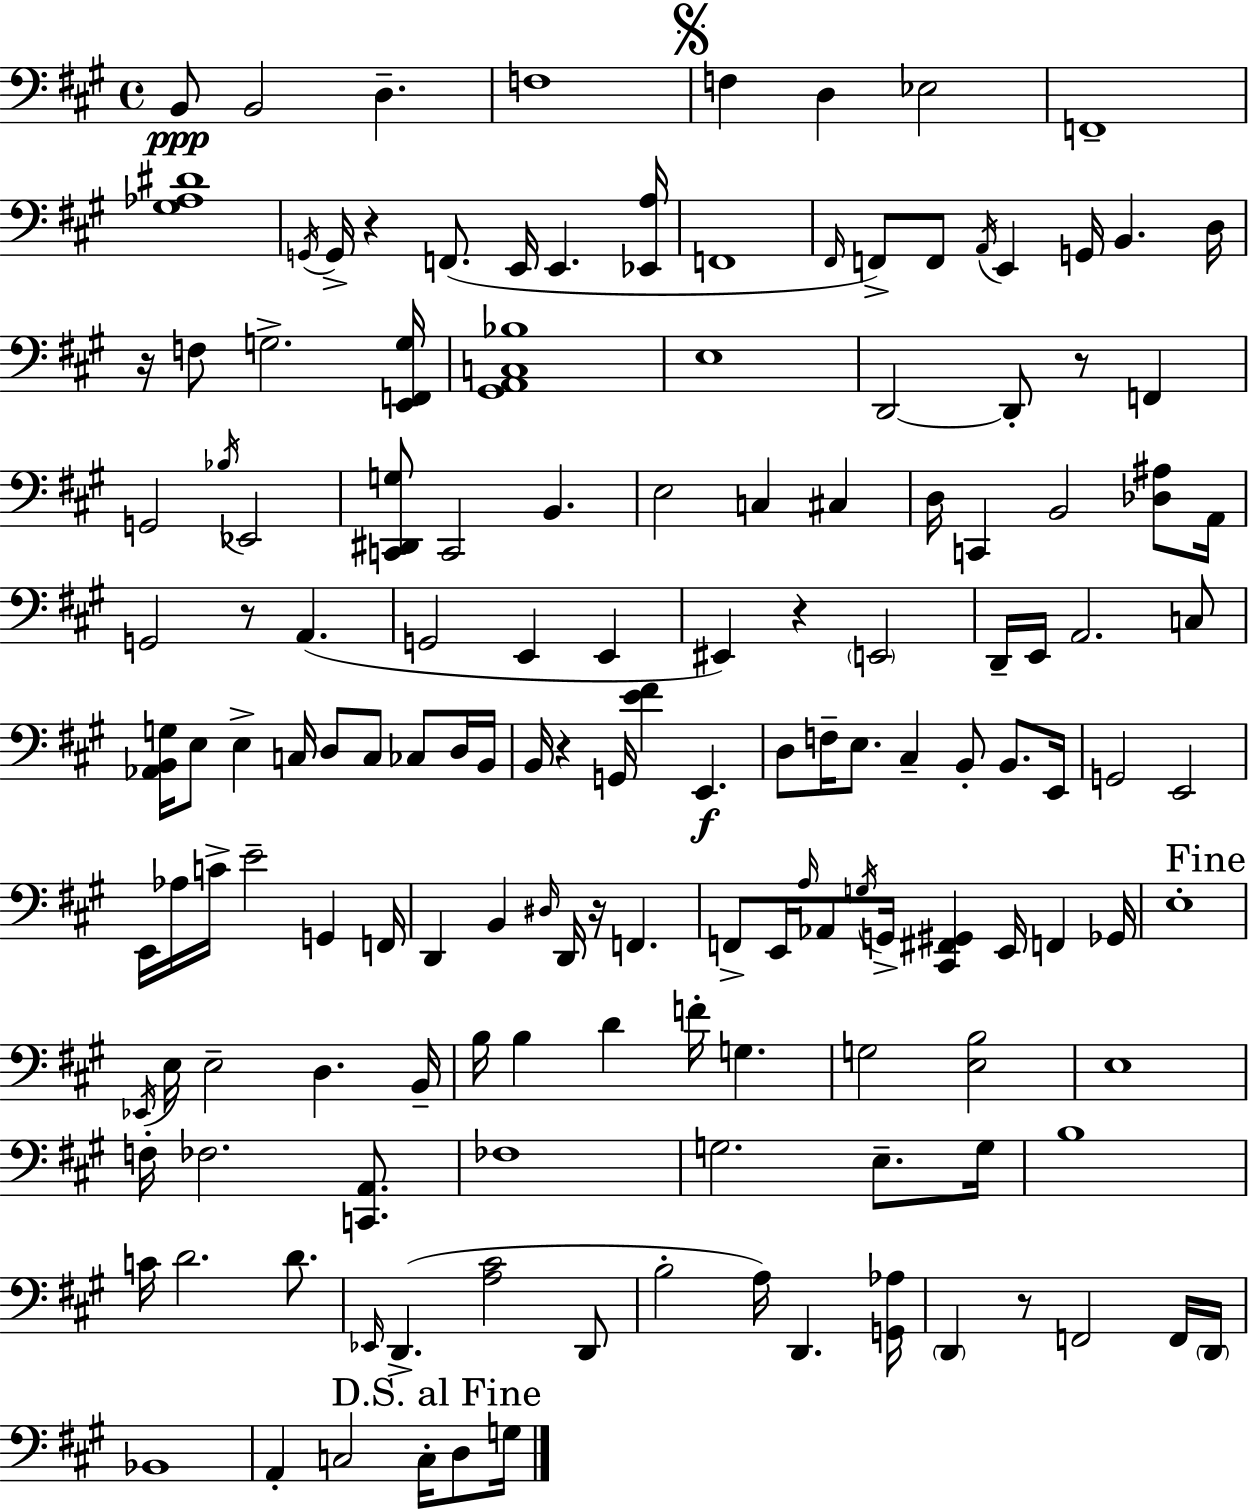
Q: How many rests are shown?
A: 8